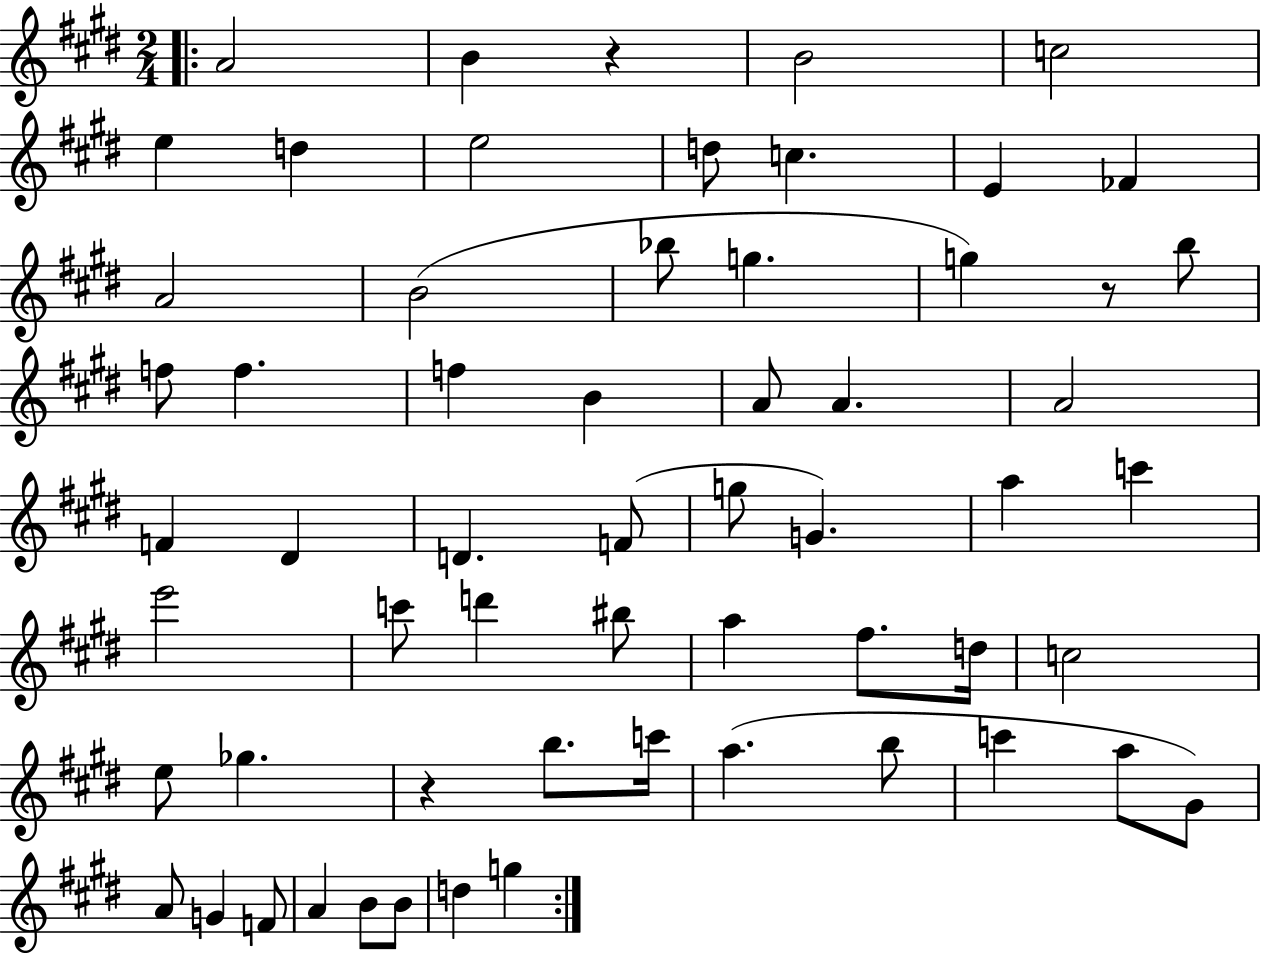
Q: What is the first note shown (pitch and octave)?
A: A4